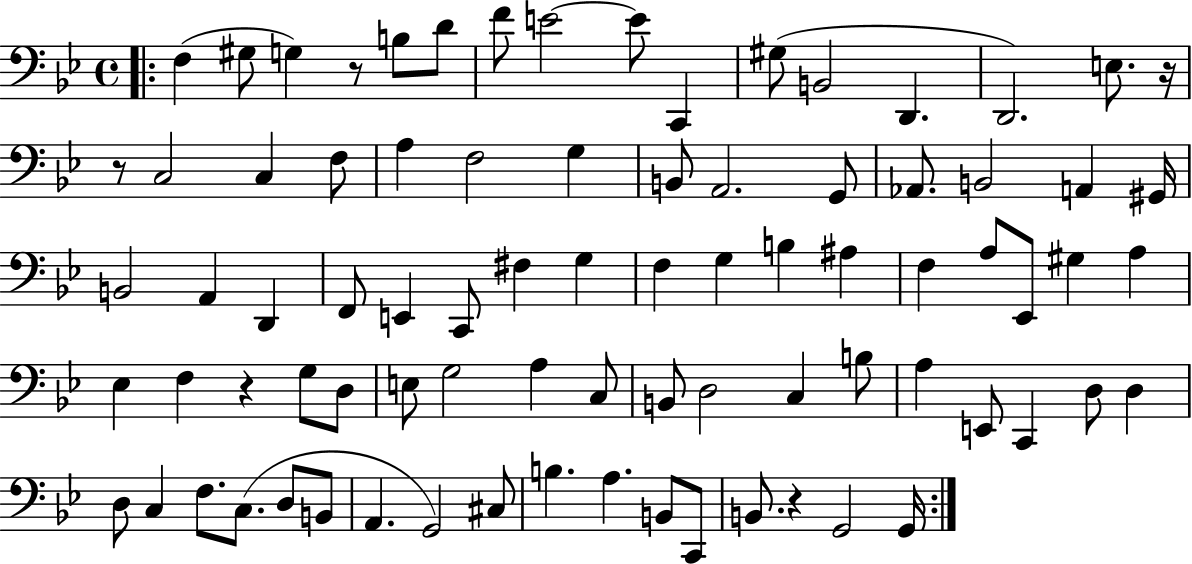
F3/q G#3/e G3/q R/e B3/e D4/e F4/e E4/h E4/e C2/q G#3/e B2/h D2/q. D2/h. E3/e. R/s R/e C3/h C3/q F3/e A3/q F3/h G3/q B2/e A2/h. G2/e Ab2/e. B2/h A2/q G#2/s B2/h A2/q D2/q F2/e E2/q C2/e F#3/q G3/q F3/q G3/q B3/q A#3/q F3/q A3/e Eb2/e G#3/q A3/q Eb3/q F3/q R/q G3/e D3/e E3/e G3/h A3/q C3/e B2/e D3/h C3/q B3/e A3/q E2/e C2/q D3/e D3/q D3/e C3/q F3/e. C3/e. D3/e B2/e A2/q. G2/h C#3/e B3/q. A3/q. B2/e C2/e B2/e. R/q G2/h G2/s